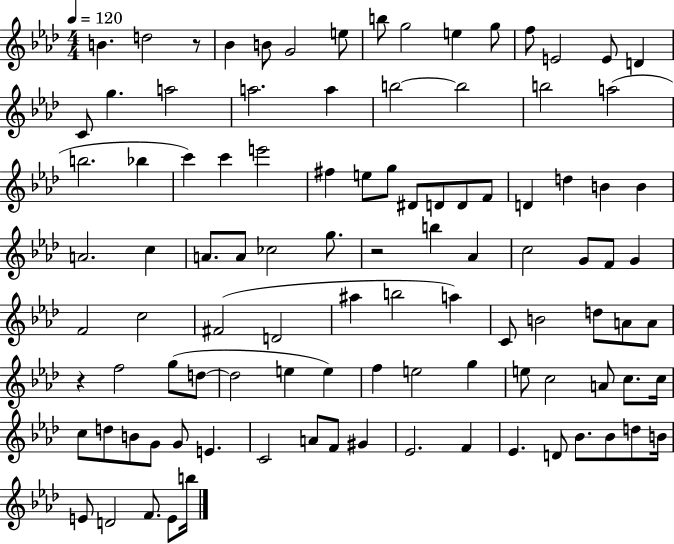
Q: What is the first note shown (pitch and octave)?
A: B4